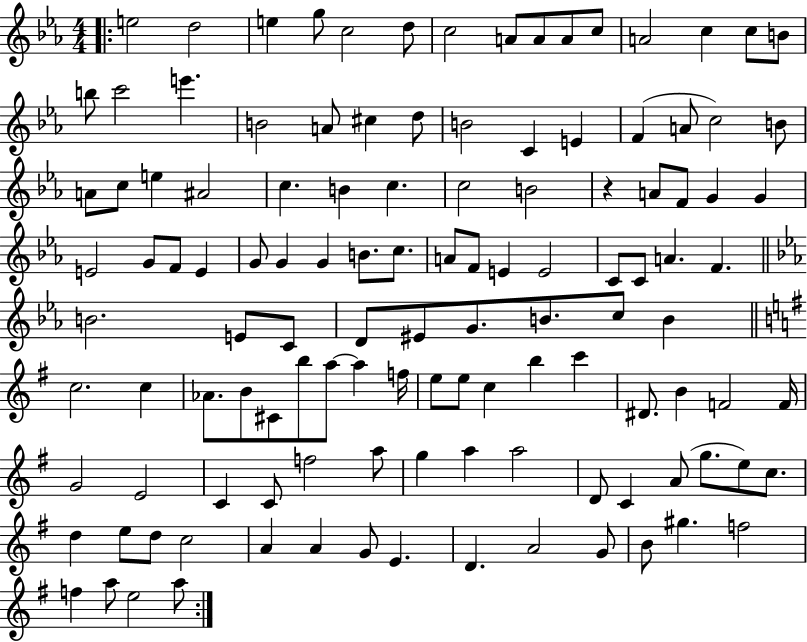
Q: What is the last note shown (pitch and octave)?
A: A5